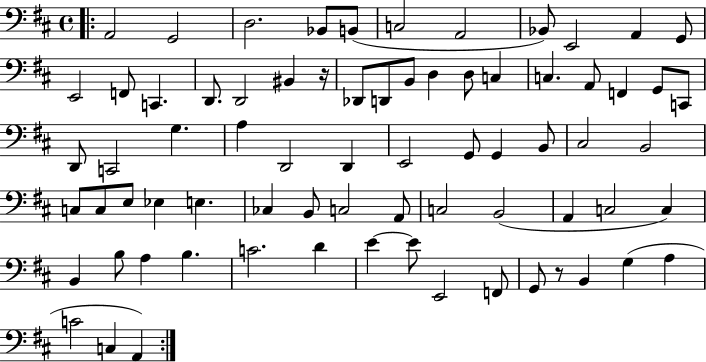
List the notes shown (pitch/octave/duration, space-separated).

A2/h G2/h D3/h. Bb2/e B2/e C3/h A2/h Bb2/e E2/h A2/q G2/e E2/h F2/e C2/q. D2/e. D2/h B#2/q R/s Db2/e D2/e B2/e D3/q D3/e C3/q C3/q. A2/e F2/q G2/e C2/e D2/e C2/h G3/q. A3/q D2/h D2/q E2/h G2/e G2/q B2/e C#3/h B2/h C3/e C3/e E3/e Eb3/q E3/q. Cb3/q B2/e C3/h A2/e C3/h B2/h A2/q C3/h C3/q B2/q B3/e A3/q B3/q. C4/h. D4/q E4/q E4/e E2/h F2/e G2/e R/e B2/q G3/q A3/q C4/h C3/q A2/q